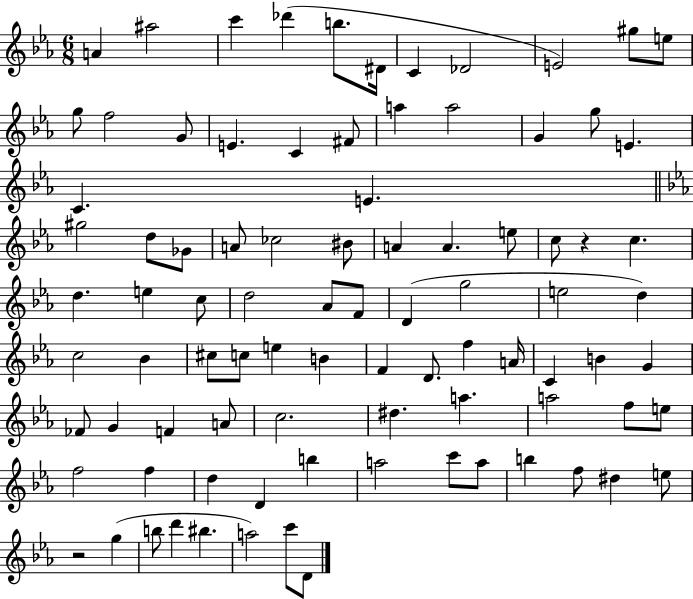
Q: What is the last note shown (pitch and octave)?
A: D4